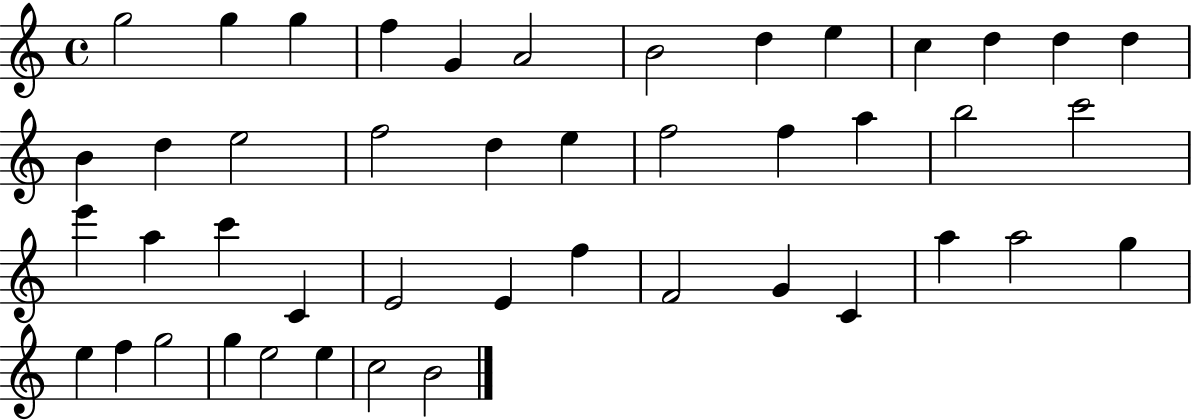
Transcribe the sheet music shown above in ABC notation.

X:1
T:
M:C
L:1/8
K:C
g4 g2 g2 | f2 G2 A4 | B4 d2 e2 | c2 d2 d2 d2 |
B2 d2 e4 | f4 d2 e2 | f4 f2 a2 | b4 c'4 |
e'2 a2 c'2 C2 | E4 E2 f2 | F4 G2 C2 | a2 a4 g2 |
e2 f2 g4 | g2 e4 e2 | c4 B4 |]